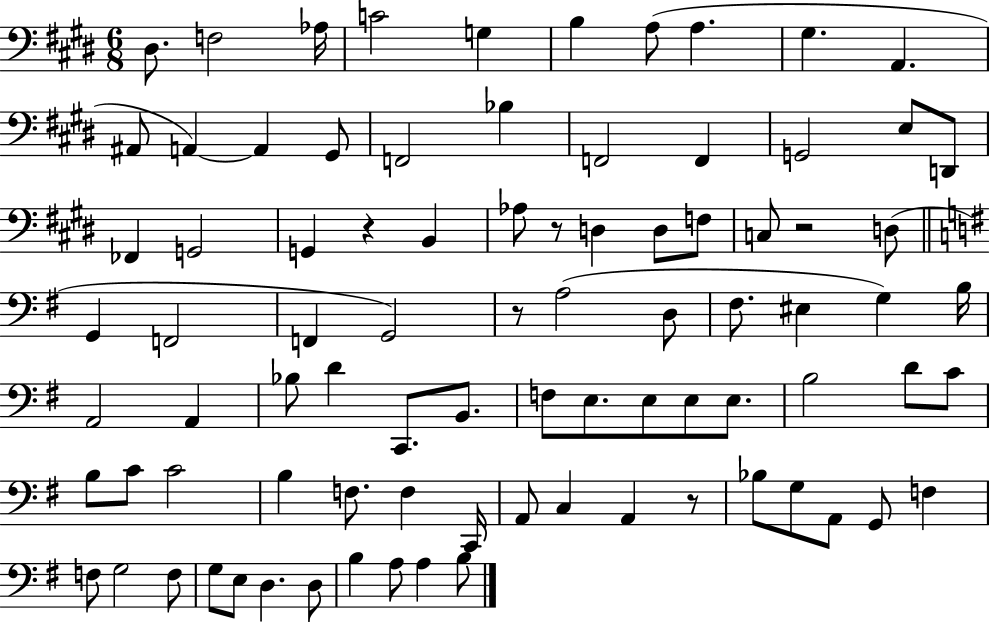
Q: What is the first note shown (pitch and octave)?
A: D#3